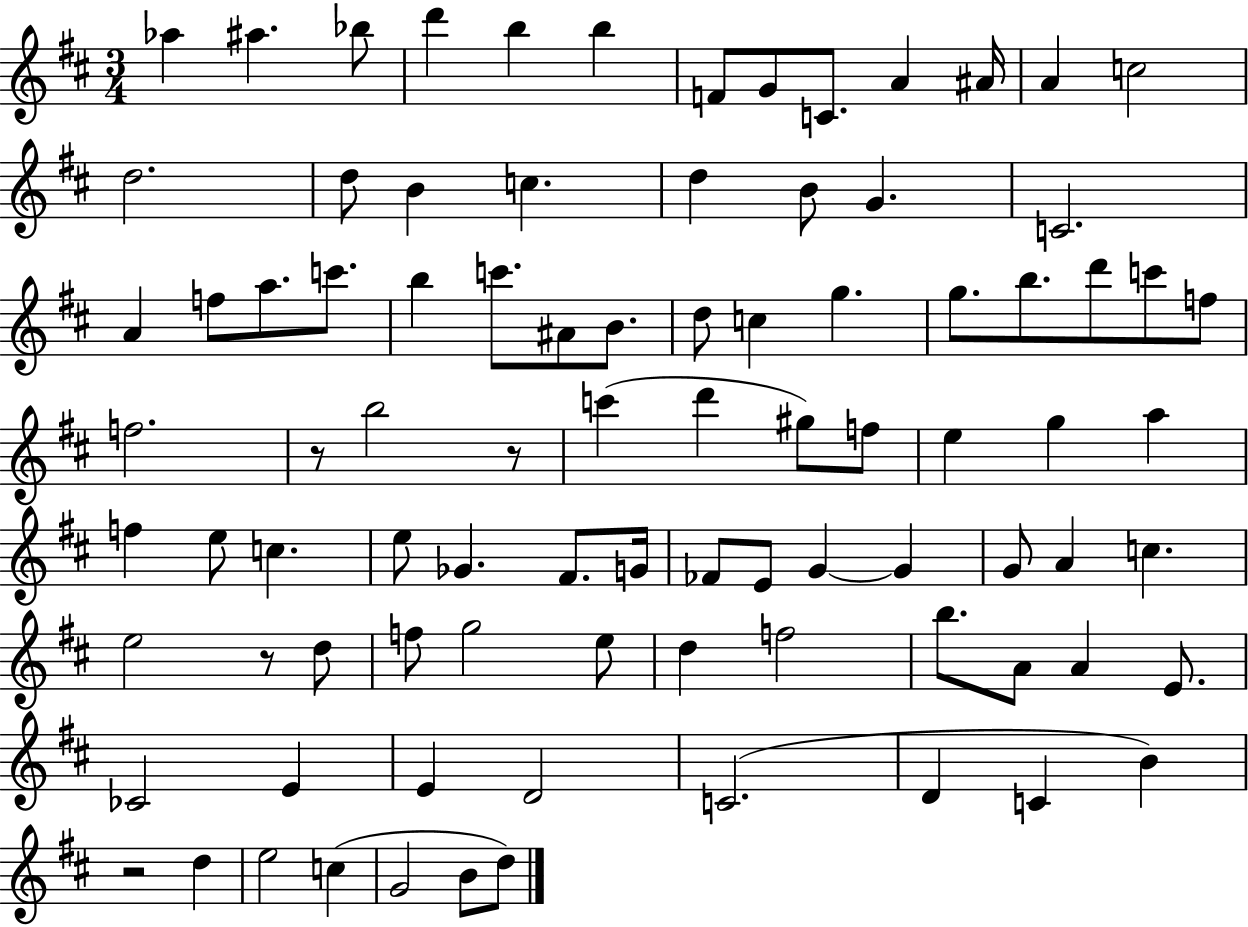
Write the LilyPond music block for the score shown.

{
  \clef treble
  \numericTimeSignature
  \time 3/4
  \key d \major
  aes''4 ais''4. bes''8 | d'''4 b''4 b''4 | f'8 g'8 c'8. a'4 ais'16 | a'4 c''2 | \break d''2. | d''8 b'4 c''4. | d''4 b'8 g'4. | c'2. | \break a'4 f''8 a''8. c'''8. | b''4 c'''8. ais'8 b'8. | d''8 c''4 g''4. | g''8. b''8. d'''8 c'''8 f''8 | \break f''2. | r8 b''2 r8 | c'''4( d'''4 gis''8) f''8 | e''4 g''4 a''4 | \break f''4 e''8 c''4. | e''8 ges'4. fis'8. g'16 | fes'8 e'8 g'4~ g'4 | g'8 a'4 c''4. | \break e''2 r8 d''8 | f''8 g''2 e''8 | d''4 f''2 | b''8. a'8 a'4 e'8. | \break ces'2 e'4 | e'4 d'2 | c'2.( | d'4 c'4 b'4) | \break r2 d''4 | e''2 c''4( | g'2 b'8 d''8) | \bar "|."
}